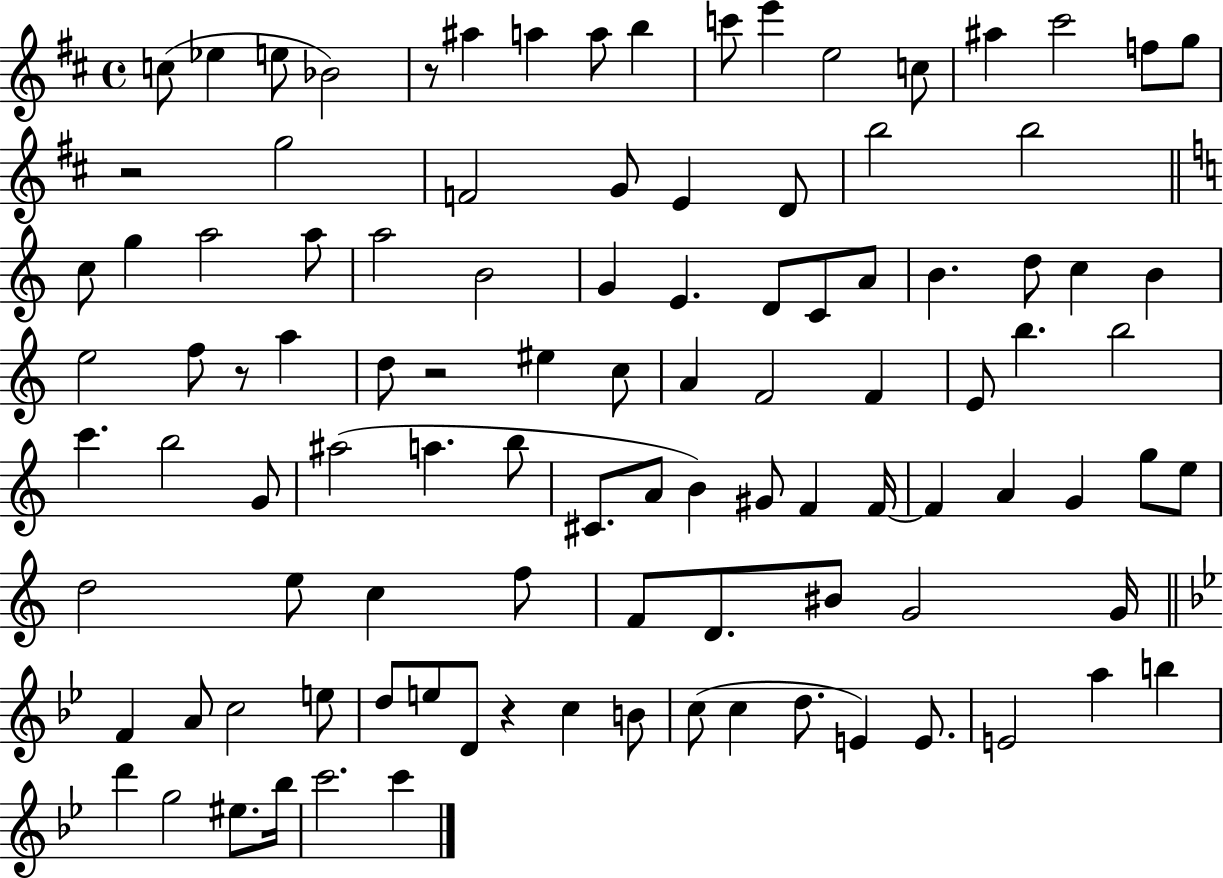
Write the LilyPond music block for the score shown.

{
  \clef treble
  \time 4/4
  \defaultTimeSignature
  \key d \major
  c''8( ees''4 e''8 bes'2) | r8 ais''4 a''4 a''8 b''4 | c'''8 e'''4 e''2 c''8 | ais''4 cis'''2 f''8 g''8 | \break r2 g''2 | f'2 g'8 e'4 d'8 | b''2 b''2 | \bar "||" \break \key a \minor c''8 g''4 a''2 a''8 | a''2 b'2 | g'4 e'4. d'8 c'8 a'8 | b'4. d''8 c''4 b'4 | \break e''2 f''8 r8 a''4 | d''8 r2 eis''4 c''8 | a'4 f'2 f'4 | e'8 b''4. b''2 | \break c'''4. b''2 g'8 | ais''2( a''4. b''8 | cis'8. a'8 b'4) gis'8 f'4 f'16~ | f'4 a'4 g'4 g''8 e''8 | \break d''2 e''8 c''4 f''8 | f'8 d'8. bis'8 g'2 g'16 | \bar "||" \break \key bes \major f'4 a'8 c''2 e''8 | d''8 e''8 d'8 r4 c''4 b'8 | c''8( c''4 d''8. e'4) e'8. | e'2 a''4 b''4 | \break d'''4 g''2 eis''8. bes''16 | c'''2. c'''4 | \bar "|."
}